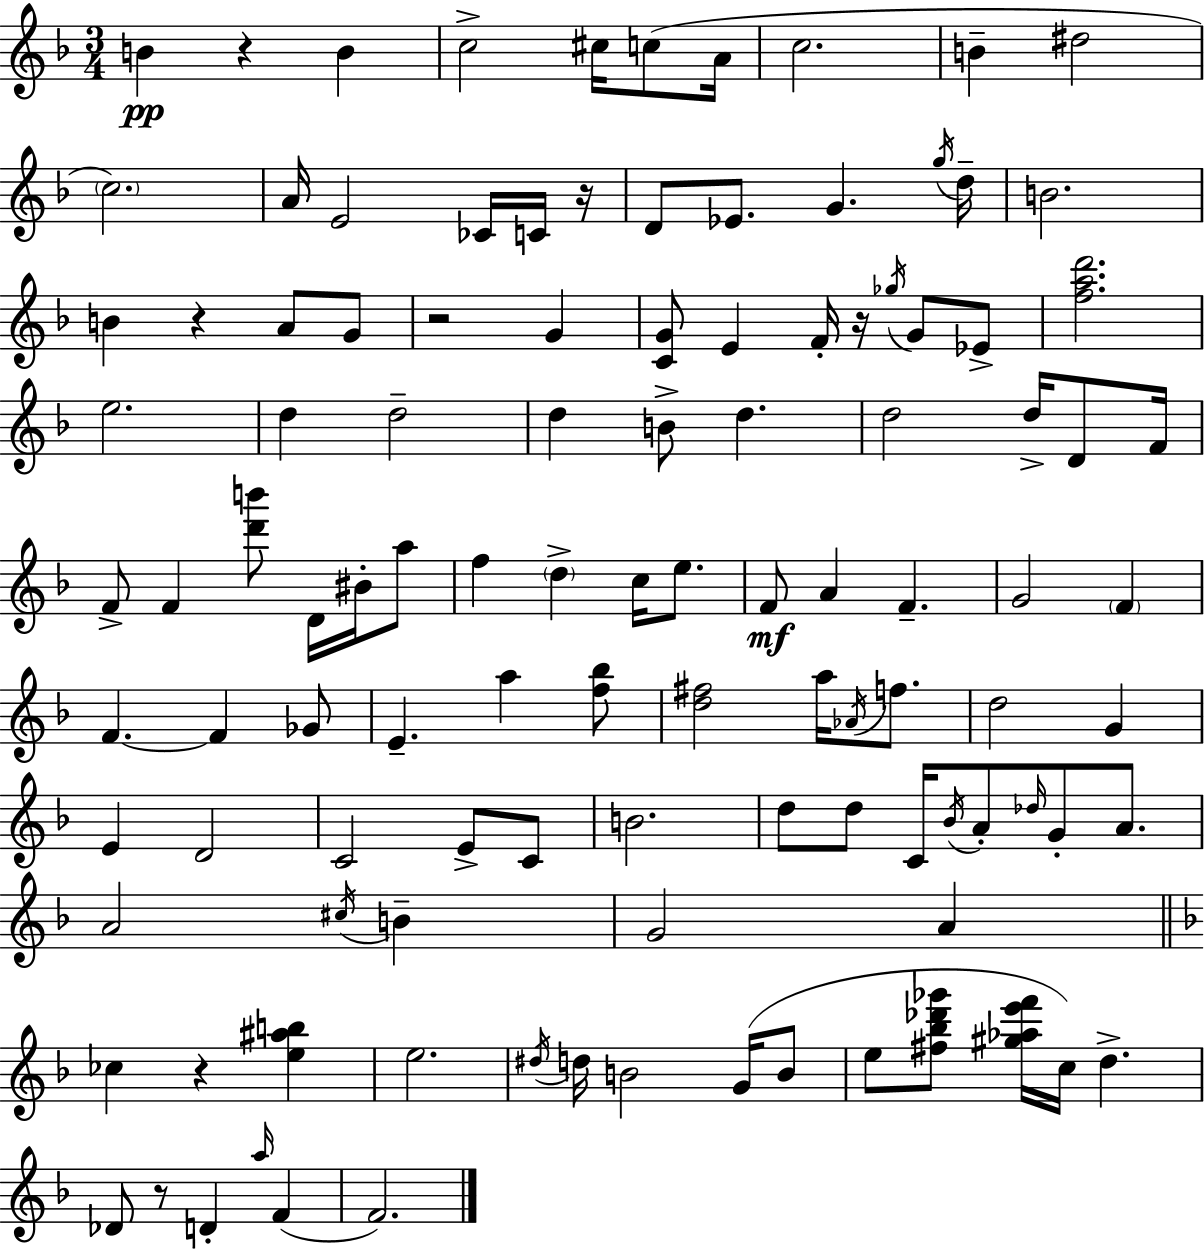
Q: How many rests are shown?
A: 7